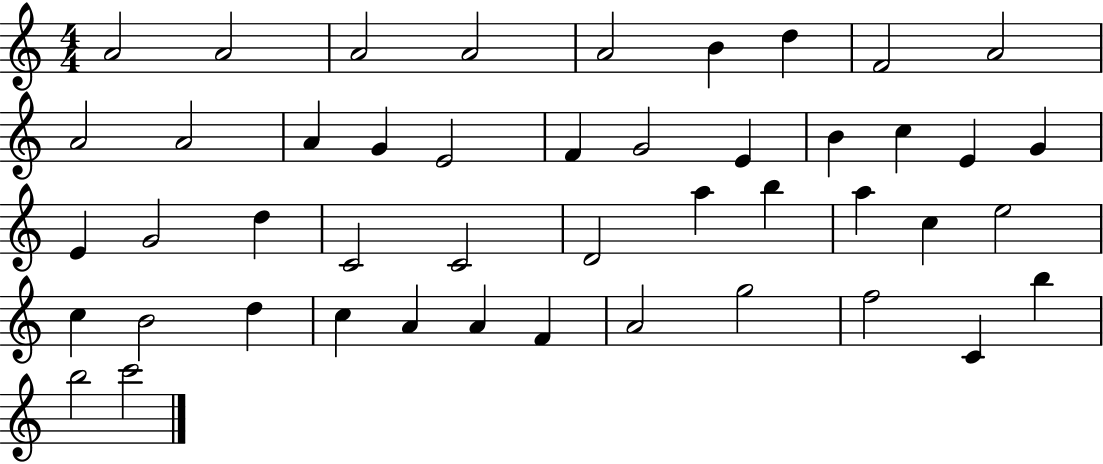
{
  \clef treble
  \numericTimeSignature
  \time 4/4
  \key c \major
  a'2 a'2 | a'2 a'2 | a'2 b'4 d''4 | f'2 a'2 | \break a'2 a'2 | a'4 g'4 e'2 | f'4 g'2 e'4 | b'4 c''4 e'4 g'4 | \break e'4 g'2 d''4 | c'2 c'2 | d'2 a''4 b''4 | a''4 c''4 e''2 | \break c''4 b'2 d''4 | c''4 a'4 a'4 f'4 | a'2 g''2 | f''2 c'4 b''4 | \break b''2 c'''2 | \bar "|."
}